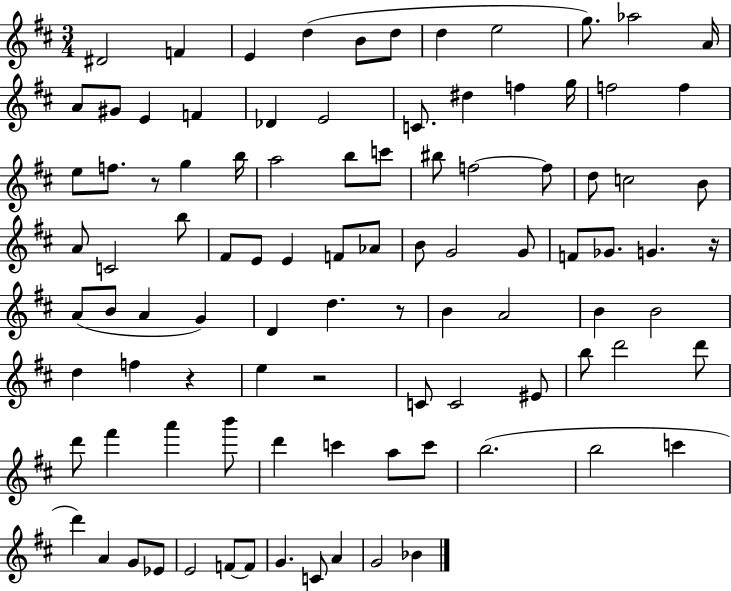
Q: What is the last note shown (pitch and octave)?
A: Bb4